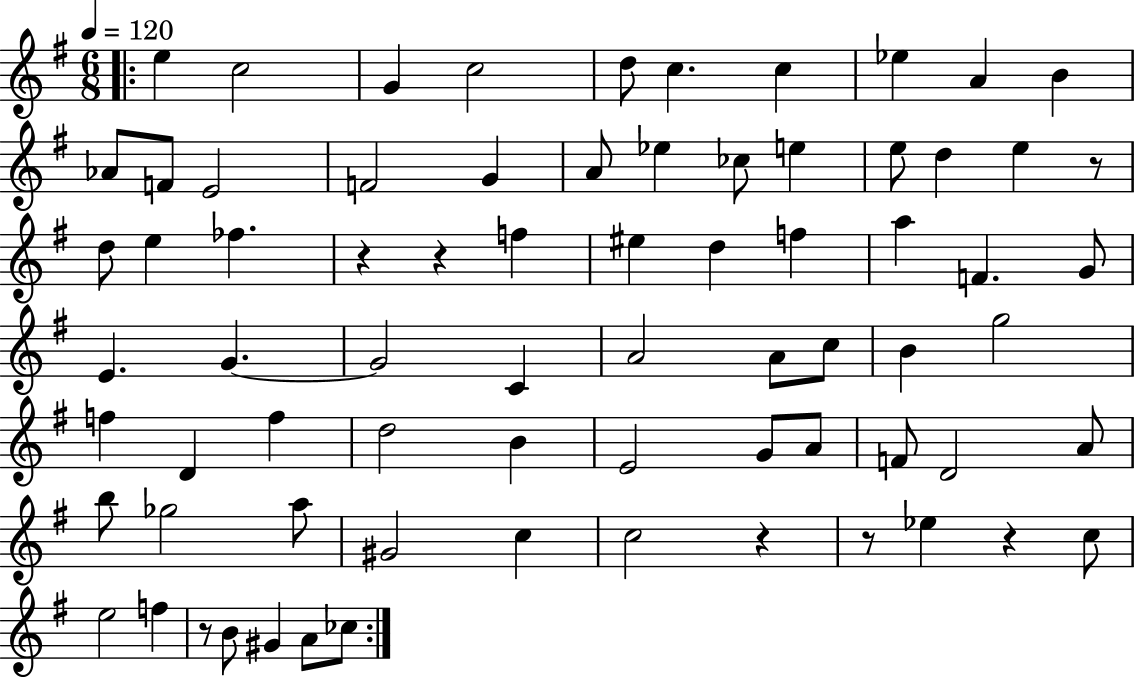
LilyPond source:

{
  \clef treble
  \numericTimeSignature
  \time 6/8
  \key g \major
  \tempo 4 = 120
  \repeat volta 2 { \bar ".|:" e''4 c''2 | g'4 c''2 | d''8 c''4. c''4 | ees''4 a'4 b'4 | \break aes'8 f'8 e'2 | f'2 g'4 | a'8 ees''4 ces''8 e''4 | e''8 d''4 e''4 r8 | \break d''8 e''4 fes''4. | r4 r4 f''4 | eis''4 d''4 f''4 | a''4 f'4. g'8 | \break e'4. g'4.~ | g'2 c'4 | a'2 a'8 c''8 | b'4 g''2 | \break f''4 d'4 f''4 | d''2 b'4 | e'2 g'8 a'8 | f'8 d'2 a'8 | \break b''8 ges''2 a''8 | gis'2 c''4 | c''2 r4 | r8 ees''4 r4 c''8 | \break e''2 f''4 | r8 b'8 gis'4 a'8 ces''8 | }
}